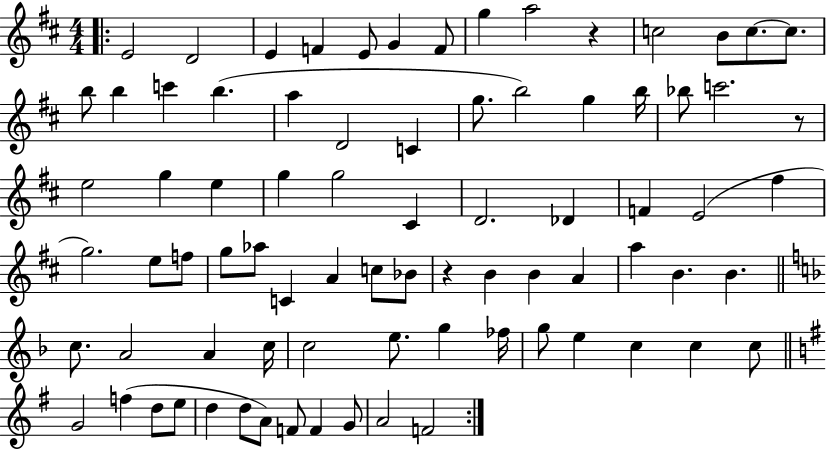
{
  \clef treble
  \numericTimeSignature
  \time 4/4
  \key d \major
  \repeat volta 2 { \bar ".|:" e'2 d'2 | e'4 f'4 e'8 g'4 f'8 | g''4 a''2 r4 | c''2 b'8 c''8.~ c''8. | \break b''8 b''4 c'''4 b''4.( | a''4 d'2 c'4 | g''8. b''2) g''4 b''16 | bes''8 c'''2. r8 | \break e''2 g''4 e''4 | g''4 g''2 cis'4 | d'2. des'4 | f'4 e'2( fis''4 | \break g''2.) e''8 f''8 | g''8 aes''8 c'4 a'4 c''8 bes'8 | r4 b'4 b'4 a'4 | a''4 b'4. b'4. | \break \bar "||" \break \key f \major c''8. a'2 a'4 c''16 | c''2 e''8. g''4 fes''16 | g''8 e''4 c''4 c''4 c''8 | \bar "||" \break \key e \minor g'2 f''4( d''8 e''8 | d''4 d''8 a'8) f'8 f'4 g'8 | a'2 f'2 | }
}